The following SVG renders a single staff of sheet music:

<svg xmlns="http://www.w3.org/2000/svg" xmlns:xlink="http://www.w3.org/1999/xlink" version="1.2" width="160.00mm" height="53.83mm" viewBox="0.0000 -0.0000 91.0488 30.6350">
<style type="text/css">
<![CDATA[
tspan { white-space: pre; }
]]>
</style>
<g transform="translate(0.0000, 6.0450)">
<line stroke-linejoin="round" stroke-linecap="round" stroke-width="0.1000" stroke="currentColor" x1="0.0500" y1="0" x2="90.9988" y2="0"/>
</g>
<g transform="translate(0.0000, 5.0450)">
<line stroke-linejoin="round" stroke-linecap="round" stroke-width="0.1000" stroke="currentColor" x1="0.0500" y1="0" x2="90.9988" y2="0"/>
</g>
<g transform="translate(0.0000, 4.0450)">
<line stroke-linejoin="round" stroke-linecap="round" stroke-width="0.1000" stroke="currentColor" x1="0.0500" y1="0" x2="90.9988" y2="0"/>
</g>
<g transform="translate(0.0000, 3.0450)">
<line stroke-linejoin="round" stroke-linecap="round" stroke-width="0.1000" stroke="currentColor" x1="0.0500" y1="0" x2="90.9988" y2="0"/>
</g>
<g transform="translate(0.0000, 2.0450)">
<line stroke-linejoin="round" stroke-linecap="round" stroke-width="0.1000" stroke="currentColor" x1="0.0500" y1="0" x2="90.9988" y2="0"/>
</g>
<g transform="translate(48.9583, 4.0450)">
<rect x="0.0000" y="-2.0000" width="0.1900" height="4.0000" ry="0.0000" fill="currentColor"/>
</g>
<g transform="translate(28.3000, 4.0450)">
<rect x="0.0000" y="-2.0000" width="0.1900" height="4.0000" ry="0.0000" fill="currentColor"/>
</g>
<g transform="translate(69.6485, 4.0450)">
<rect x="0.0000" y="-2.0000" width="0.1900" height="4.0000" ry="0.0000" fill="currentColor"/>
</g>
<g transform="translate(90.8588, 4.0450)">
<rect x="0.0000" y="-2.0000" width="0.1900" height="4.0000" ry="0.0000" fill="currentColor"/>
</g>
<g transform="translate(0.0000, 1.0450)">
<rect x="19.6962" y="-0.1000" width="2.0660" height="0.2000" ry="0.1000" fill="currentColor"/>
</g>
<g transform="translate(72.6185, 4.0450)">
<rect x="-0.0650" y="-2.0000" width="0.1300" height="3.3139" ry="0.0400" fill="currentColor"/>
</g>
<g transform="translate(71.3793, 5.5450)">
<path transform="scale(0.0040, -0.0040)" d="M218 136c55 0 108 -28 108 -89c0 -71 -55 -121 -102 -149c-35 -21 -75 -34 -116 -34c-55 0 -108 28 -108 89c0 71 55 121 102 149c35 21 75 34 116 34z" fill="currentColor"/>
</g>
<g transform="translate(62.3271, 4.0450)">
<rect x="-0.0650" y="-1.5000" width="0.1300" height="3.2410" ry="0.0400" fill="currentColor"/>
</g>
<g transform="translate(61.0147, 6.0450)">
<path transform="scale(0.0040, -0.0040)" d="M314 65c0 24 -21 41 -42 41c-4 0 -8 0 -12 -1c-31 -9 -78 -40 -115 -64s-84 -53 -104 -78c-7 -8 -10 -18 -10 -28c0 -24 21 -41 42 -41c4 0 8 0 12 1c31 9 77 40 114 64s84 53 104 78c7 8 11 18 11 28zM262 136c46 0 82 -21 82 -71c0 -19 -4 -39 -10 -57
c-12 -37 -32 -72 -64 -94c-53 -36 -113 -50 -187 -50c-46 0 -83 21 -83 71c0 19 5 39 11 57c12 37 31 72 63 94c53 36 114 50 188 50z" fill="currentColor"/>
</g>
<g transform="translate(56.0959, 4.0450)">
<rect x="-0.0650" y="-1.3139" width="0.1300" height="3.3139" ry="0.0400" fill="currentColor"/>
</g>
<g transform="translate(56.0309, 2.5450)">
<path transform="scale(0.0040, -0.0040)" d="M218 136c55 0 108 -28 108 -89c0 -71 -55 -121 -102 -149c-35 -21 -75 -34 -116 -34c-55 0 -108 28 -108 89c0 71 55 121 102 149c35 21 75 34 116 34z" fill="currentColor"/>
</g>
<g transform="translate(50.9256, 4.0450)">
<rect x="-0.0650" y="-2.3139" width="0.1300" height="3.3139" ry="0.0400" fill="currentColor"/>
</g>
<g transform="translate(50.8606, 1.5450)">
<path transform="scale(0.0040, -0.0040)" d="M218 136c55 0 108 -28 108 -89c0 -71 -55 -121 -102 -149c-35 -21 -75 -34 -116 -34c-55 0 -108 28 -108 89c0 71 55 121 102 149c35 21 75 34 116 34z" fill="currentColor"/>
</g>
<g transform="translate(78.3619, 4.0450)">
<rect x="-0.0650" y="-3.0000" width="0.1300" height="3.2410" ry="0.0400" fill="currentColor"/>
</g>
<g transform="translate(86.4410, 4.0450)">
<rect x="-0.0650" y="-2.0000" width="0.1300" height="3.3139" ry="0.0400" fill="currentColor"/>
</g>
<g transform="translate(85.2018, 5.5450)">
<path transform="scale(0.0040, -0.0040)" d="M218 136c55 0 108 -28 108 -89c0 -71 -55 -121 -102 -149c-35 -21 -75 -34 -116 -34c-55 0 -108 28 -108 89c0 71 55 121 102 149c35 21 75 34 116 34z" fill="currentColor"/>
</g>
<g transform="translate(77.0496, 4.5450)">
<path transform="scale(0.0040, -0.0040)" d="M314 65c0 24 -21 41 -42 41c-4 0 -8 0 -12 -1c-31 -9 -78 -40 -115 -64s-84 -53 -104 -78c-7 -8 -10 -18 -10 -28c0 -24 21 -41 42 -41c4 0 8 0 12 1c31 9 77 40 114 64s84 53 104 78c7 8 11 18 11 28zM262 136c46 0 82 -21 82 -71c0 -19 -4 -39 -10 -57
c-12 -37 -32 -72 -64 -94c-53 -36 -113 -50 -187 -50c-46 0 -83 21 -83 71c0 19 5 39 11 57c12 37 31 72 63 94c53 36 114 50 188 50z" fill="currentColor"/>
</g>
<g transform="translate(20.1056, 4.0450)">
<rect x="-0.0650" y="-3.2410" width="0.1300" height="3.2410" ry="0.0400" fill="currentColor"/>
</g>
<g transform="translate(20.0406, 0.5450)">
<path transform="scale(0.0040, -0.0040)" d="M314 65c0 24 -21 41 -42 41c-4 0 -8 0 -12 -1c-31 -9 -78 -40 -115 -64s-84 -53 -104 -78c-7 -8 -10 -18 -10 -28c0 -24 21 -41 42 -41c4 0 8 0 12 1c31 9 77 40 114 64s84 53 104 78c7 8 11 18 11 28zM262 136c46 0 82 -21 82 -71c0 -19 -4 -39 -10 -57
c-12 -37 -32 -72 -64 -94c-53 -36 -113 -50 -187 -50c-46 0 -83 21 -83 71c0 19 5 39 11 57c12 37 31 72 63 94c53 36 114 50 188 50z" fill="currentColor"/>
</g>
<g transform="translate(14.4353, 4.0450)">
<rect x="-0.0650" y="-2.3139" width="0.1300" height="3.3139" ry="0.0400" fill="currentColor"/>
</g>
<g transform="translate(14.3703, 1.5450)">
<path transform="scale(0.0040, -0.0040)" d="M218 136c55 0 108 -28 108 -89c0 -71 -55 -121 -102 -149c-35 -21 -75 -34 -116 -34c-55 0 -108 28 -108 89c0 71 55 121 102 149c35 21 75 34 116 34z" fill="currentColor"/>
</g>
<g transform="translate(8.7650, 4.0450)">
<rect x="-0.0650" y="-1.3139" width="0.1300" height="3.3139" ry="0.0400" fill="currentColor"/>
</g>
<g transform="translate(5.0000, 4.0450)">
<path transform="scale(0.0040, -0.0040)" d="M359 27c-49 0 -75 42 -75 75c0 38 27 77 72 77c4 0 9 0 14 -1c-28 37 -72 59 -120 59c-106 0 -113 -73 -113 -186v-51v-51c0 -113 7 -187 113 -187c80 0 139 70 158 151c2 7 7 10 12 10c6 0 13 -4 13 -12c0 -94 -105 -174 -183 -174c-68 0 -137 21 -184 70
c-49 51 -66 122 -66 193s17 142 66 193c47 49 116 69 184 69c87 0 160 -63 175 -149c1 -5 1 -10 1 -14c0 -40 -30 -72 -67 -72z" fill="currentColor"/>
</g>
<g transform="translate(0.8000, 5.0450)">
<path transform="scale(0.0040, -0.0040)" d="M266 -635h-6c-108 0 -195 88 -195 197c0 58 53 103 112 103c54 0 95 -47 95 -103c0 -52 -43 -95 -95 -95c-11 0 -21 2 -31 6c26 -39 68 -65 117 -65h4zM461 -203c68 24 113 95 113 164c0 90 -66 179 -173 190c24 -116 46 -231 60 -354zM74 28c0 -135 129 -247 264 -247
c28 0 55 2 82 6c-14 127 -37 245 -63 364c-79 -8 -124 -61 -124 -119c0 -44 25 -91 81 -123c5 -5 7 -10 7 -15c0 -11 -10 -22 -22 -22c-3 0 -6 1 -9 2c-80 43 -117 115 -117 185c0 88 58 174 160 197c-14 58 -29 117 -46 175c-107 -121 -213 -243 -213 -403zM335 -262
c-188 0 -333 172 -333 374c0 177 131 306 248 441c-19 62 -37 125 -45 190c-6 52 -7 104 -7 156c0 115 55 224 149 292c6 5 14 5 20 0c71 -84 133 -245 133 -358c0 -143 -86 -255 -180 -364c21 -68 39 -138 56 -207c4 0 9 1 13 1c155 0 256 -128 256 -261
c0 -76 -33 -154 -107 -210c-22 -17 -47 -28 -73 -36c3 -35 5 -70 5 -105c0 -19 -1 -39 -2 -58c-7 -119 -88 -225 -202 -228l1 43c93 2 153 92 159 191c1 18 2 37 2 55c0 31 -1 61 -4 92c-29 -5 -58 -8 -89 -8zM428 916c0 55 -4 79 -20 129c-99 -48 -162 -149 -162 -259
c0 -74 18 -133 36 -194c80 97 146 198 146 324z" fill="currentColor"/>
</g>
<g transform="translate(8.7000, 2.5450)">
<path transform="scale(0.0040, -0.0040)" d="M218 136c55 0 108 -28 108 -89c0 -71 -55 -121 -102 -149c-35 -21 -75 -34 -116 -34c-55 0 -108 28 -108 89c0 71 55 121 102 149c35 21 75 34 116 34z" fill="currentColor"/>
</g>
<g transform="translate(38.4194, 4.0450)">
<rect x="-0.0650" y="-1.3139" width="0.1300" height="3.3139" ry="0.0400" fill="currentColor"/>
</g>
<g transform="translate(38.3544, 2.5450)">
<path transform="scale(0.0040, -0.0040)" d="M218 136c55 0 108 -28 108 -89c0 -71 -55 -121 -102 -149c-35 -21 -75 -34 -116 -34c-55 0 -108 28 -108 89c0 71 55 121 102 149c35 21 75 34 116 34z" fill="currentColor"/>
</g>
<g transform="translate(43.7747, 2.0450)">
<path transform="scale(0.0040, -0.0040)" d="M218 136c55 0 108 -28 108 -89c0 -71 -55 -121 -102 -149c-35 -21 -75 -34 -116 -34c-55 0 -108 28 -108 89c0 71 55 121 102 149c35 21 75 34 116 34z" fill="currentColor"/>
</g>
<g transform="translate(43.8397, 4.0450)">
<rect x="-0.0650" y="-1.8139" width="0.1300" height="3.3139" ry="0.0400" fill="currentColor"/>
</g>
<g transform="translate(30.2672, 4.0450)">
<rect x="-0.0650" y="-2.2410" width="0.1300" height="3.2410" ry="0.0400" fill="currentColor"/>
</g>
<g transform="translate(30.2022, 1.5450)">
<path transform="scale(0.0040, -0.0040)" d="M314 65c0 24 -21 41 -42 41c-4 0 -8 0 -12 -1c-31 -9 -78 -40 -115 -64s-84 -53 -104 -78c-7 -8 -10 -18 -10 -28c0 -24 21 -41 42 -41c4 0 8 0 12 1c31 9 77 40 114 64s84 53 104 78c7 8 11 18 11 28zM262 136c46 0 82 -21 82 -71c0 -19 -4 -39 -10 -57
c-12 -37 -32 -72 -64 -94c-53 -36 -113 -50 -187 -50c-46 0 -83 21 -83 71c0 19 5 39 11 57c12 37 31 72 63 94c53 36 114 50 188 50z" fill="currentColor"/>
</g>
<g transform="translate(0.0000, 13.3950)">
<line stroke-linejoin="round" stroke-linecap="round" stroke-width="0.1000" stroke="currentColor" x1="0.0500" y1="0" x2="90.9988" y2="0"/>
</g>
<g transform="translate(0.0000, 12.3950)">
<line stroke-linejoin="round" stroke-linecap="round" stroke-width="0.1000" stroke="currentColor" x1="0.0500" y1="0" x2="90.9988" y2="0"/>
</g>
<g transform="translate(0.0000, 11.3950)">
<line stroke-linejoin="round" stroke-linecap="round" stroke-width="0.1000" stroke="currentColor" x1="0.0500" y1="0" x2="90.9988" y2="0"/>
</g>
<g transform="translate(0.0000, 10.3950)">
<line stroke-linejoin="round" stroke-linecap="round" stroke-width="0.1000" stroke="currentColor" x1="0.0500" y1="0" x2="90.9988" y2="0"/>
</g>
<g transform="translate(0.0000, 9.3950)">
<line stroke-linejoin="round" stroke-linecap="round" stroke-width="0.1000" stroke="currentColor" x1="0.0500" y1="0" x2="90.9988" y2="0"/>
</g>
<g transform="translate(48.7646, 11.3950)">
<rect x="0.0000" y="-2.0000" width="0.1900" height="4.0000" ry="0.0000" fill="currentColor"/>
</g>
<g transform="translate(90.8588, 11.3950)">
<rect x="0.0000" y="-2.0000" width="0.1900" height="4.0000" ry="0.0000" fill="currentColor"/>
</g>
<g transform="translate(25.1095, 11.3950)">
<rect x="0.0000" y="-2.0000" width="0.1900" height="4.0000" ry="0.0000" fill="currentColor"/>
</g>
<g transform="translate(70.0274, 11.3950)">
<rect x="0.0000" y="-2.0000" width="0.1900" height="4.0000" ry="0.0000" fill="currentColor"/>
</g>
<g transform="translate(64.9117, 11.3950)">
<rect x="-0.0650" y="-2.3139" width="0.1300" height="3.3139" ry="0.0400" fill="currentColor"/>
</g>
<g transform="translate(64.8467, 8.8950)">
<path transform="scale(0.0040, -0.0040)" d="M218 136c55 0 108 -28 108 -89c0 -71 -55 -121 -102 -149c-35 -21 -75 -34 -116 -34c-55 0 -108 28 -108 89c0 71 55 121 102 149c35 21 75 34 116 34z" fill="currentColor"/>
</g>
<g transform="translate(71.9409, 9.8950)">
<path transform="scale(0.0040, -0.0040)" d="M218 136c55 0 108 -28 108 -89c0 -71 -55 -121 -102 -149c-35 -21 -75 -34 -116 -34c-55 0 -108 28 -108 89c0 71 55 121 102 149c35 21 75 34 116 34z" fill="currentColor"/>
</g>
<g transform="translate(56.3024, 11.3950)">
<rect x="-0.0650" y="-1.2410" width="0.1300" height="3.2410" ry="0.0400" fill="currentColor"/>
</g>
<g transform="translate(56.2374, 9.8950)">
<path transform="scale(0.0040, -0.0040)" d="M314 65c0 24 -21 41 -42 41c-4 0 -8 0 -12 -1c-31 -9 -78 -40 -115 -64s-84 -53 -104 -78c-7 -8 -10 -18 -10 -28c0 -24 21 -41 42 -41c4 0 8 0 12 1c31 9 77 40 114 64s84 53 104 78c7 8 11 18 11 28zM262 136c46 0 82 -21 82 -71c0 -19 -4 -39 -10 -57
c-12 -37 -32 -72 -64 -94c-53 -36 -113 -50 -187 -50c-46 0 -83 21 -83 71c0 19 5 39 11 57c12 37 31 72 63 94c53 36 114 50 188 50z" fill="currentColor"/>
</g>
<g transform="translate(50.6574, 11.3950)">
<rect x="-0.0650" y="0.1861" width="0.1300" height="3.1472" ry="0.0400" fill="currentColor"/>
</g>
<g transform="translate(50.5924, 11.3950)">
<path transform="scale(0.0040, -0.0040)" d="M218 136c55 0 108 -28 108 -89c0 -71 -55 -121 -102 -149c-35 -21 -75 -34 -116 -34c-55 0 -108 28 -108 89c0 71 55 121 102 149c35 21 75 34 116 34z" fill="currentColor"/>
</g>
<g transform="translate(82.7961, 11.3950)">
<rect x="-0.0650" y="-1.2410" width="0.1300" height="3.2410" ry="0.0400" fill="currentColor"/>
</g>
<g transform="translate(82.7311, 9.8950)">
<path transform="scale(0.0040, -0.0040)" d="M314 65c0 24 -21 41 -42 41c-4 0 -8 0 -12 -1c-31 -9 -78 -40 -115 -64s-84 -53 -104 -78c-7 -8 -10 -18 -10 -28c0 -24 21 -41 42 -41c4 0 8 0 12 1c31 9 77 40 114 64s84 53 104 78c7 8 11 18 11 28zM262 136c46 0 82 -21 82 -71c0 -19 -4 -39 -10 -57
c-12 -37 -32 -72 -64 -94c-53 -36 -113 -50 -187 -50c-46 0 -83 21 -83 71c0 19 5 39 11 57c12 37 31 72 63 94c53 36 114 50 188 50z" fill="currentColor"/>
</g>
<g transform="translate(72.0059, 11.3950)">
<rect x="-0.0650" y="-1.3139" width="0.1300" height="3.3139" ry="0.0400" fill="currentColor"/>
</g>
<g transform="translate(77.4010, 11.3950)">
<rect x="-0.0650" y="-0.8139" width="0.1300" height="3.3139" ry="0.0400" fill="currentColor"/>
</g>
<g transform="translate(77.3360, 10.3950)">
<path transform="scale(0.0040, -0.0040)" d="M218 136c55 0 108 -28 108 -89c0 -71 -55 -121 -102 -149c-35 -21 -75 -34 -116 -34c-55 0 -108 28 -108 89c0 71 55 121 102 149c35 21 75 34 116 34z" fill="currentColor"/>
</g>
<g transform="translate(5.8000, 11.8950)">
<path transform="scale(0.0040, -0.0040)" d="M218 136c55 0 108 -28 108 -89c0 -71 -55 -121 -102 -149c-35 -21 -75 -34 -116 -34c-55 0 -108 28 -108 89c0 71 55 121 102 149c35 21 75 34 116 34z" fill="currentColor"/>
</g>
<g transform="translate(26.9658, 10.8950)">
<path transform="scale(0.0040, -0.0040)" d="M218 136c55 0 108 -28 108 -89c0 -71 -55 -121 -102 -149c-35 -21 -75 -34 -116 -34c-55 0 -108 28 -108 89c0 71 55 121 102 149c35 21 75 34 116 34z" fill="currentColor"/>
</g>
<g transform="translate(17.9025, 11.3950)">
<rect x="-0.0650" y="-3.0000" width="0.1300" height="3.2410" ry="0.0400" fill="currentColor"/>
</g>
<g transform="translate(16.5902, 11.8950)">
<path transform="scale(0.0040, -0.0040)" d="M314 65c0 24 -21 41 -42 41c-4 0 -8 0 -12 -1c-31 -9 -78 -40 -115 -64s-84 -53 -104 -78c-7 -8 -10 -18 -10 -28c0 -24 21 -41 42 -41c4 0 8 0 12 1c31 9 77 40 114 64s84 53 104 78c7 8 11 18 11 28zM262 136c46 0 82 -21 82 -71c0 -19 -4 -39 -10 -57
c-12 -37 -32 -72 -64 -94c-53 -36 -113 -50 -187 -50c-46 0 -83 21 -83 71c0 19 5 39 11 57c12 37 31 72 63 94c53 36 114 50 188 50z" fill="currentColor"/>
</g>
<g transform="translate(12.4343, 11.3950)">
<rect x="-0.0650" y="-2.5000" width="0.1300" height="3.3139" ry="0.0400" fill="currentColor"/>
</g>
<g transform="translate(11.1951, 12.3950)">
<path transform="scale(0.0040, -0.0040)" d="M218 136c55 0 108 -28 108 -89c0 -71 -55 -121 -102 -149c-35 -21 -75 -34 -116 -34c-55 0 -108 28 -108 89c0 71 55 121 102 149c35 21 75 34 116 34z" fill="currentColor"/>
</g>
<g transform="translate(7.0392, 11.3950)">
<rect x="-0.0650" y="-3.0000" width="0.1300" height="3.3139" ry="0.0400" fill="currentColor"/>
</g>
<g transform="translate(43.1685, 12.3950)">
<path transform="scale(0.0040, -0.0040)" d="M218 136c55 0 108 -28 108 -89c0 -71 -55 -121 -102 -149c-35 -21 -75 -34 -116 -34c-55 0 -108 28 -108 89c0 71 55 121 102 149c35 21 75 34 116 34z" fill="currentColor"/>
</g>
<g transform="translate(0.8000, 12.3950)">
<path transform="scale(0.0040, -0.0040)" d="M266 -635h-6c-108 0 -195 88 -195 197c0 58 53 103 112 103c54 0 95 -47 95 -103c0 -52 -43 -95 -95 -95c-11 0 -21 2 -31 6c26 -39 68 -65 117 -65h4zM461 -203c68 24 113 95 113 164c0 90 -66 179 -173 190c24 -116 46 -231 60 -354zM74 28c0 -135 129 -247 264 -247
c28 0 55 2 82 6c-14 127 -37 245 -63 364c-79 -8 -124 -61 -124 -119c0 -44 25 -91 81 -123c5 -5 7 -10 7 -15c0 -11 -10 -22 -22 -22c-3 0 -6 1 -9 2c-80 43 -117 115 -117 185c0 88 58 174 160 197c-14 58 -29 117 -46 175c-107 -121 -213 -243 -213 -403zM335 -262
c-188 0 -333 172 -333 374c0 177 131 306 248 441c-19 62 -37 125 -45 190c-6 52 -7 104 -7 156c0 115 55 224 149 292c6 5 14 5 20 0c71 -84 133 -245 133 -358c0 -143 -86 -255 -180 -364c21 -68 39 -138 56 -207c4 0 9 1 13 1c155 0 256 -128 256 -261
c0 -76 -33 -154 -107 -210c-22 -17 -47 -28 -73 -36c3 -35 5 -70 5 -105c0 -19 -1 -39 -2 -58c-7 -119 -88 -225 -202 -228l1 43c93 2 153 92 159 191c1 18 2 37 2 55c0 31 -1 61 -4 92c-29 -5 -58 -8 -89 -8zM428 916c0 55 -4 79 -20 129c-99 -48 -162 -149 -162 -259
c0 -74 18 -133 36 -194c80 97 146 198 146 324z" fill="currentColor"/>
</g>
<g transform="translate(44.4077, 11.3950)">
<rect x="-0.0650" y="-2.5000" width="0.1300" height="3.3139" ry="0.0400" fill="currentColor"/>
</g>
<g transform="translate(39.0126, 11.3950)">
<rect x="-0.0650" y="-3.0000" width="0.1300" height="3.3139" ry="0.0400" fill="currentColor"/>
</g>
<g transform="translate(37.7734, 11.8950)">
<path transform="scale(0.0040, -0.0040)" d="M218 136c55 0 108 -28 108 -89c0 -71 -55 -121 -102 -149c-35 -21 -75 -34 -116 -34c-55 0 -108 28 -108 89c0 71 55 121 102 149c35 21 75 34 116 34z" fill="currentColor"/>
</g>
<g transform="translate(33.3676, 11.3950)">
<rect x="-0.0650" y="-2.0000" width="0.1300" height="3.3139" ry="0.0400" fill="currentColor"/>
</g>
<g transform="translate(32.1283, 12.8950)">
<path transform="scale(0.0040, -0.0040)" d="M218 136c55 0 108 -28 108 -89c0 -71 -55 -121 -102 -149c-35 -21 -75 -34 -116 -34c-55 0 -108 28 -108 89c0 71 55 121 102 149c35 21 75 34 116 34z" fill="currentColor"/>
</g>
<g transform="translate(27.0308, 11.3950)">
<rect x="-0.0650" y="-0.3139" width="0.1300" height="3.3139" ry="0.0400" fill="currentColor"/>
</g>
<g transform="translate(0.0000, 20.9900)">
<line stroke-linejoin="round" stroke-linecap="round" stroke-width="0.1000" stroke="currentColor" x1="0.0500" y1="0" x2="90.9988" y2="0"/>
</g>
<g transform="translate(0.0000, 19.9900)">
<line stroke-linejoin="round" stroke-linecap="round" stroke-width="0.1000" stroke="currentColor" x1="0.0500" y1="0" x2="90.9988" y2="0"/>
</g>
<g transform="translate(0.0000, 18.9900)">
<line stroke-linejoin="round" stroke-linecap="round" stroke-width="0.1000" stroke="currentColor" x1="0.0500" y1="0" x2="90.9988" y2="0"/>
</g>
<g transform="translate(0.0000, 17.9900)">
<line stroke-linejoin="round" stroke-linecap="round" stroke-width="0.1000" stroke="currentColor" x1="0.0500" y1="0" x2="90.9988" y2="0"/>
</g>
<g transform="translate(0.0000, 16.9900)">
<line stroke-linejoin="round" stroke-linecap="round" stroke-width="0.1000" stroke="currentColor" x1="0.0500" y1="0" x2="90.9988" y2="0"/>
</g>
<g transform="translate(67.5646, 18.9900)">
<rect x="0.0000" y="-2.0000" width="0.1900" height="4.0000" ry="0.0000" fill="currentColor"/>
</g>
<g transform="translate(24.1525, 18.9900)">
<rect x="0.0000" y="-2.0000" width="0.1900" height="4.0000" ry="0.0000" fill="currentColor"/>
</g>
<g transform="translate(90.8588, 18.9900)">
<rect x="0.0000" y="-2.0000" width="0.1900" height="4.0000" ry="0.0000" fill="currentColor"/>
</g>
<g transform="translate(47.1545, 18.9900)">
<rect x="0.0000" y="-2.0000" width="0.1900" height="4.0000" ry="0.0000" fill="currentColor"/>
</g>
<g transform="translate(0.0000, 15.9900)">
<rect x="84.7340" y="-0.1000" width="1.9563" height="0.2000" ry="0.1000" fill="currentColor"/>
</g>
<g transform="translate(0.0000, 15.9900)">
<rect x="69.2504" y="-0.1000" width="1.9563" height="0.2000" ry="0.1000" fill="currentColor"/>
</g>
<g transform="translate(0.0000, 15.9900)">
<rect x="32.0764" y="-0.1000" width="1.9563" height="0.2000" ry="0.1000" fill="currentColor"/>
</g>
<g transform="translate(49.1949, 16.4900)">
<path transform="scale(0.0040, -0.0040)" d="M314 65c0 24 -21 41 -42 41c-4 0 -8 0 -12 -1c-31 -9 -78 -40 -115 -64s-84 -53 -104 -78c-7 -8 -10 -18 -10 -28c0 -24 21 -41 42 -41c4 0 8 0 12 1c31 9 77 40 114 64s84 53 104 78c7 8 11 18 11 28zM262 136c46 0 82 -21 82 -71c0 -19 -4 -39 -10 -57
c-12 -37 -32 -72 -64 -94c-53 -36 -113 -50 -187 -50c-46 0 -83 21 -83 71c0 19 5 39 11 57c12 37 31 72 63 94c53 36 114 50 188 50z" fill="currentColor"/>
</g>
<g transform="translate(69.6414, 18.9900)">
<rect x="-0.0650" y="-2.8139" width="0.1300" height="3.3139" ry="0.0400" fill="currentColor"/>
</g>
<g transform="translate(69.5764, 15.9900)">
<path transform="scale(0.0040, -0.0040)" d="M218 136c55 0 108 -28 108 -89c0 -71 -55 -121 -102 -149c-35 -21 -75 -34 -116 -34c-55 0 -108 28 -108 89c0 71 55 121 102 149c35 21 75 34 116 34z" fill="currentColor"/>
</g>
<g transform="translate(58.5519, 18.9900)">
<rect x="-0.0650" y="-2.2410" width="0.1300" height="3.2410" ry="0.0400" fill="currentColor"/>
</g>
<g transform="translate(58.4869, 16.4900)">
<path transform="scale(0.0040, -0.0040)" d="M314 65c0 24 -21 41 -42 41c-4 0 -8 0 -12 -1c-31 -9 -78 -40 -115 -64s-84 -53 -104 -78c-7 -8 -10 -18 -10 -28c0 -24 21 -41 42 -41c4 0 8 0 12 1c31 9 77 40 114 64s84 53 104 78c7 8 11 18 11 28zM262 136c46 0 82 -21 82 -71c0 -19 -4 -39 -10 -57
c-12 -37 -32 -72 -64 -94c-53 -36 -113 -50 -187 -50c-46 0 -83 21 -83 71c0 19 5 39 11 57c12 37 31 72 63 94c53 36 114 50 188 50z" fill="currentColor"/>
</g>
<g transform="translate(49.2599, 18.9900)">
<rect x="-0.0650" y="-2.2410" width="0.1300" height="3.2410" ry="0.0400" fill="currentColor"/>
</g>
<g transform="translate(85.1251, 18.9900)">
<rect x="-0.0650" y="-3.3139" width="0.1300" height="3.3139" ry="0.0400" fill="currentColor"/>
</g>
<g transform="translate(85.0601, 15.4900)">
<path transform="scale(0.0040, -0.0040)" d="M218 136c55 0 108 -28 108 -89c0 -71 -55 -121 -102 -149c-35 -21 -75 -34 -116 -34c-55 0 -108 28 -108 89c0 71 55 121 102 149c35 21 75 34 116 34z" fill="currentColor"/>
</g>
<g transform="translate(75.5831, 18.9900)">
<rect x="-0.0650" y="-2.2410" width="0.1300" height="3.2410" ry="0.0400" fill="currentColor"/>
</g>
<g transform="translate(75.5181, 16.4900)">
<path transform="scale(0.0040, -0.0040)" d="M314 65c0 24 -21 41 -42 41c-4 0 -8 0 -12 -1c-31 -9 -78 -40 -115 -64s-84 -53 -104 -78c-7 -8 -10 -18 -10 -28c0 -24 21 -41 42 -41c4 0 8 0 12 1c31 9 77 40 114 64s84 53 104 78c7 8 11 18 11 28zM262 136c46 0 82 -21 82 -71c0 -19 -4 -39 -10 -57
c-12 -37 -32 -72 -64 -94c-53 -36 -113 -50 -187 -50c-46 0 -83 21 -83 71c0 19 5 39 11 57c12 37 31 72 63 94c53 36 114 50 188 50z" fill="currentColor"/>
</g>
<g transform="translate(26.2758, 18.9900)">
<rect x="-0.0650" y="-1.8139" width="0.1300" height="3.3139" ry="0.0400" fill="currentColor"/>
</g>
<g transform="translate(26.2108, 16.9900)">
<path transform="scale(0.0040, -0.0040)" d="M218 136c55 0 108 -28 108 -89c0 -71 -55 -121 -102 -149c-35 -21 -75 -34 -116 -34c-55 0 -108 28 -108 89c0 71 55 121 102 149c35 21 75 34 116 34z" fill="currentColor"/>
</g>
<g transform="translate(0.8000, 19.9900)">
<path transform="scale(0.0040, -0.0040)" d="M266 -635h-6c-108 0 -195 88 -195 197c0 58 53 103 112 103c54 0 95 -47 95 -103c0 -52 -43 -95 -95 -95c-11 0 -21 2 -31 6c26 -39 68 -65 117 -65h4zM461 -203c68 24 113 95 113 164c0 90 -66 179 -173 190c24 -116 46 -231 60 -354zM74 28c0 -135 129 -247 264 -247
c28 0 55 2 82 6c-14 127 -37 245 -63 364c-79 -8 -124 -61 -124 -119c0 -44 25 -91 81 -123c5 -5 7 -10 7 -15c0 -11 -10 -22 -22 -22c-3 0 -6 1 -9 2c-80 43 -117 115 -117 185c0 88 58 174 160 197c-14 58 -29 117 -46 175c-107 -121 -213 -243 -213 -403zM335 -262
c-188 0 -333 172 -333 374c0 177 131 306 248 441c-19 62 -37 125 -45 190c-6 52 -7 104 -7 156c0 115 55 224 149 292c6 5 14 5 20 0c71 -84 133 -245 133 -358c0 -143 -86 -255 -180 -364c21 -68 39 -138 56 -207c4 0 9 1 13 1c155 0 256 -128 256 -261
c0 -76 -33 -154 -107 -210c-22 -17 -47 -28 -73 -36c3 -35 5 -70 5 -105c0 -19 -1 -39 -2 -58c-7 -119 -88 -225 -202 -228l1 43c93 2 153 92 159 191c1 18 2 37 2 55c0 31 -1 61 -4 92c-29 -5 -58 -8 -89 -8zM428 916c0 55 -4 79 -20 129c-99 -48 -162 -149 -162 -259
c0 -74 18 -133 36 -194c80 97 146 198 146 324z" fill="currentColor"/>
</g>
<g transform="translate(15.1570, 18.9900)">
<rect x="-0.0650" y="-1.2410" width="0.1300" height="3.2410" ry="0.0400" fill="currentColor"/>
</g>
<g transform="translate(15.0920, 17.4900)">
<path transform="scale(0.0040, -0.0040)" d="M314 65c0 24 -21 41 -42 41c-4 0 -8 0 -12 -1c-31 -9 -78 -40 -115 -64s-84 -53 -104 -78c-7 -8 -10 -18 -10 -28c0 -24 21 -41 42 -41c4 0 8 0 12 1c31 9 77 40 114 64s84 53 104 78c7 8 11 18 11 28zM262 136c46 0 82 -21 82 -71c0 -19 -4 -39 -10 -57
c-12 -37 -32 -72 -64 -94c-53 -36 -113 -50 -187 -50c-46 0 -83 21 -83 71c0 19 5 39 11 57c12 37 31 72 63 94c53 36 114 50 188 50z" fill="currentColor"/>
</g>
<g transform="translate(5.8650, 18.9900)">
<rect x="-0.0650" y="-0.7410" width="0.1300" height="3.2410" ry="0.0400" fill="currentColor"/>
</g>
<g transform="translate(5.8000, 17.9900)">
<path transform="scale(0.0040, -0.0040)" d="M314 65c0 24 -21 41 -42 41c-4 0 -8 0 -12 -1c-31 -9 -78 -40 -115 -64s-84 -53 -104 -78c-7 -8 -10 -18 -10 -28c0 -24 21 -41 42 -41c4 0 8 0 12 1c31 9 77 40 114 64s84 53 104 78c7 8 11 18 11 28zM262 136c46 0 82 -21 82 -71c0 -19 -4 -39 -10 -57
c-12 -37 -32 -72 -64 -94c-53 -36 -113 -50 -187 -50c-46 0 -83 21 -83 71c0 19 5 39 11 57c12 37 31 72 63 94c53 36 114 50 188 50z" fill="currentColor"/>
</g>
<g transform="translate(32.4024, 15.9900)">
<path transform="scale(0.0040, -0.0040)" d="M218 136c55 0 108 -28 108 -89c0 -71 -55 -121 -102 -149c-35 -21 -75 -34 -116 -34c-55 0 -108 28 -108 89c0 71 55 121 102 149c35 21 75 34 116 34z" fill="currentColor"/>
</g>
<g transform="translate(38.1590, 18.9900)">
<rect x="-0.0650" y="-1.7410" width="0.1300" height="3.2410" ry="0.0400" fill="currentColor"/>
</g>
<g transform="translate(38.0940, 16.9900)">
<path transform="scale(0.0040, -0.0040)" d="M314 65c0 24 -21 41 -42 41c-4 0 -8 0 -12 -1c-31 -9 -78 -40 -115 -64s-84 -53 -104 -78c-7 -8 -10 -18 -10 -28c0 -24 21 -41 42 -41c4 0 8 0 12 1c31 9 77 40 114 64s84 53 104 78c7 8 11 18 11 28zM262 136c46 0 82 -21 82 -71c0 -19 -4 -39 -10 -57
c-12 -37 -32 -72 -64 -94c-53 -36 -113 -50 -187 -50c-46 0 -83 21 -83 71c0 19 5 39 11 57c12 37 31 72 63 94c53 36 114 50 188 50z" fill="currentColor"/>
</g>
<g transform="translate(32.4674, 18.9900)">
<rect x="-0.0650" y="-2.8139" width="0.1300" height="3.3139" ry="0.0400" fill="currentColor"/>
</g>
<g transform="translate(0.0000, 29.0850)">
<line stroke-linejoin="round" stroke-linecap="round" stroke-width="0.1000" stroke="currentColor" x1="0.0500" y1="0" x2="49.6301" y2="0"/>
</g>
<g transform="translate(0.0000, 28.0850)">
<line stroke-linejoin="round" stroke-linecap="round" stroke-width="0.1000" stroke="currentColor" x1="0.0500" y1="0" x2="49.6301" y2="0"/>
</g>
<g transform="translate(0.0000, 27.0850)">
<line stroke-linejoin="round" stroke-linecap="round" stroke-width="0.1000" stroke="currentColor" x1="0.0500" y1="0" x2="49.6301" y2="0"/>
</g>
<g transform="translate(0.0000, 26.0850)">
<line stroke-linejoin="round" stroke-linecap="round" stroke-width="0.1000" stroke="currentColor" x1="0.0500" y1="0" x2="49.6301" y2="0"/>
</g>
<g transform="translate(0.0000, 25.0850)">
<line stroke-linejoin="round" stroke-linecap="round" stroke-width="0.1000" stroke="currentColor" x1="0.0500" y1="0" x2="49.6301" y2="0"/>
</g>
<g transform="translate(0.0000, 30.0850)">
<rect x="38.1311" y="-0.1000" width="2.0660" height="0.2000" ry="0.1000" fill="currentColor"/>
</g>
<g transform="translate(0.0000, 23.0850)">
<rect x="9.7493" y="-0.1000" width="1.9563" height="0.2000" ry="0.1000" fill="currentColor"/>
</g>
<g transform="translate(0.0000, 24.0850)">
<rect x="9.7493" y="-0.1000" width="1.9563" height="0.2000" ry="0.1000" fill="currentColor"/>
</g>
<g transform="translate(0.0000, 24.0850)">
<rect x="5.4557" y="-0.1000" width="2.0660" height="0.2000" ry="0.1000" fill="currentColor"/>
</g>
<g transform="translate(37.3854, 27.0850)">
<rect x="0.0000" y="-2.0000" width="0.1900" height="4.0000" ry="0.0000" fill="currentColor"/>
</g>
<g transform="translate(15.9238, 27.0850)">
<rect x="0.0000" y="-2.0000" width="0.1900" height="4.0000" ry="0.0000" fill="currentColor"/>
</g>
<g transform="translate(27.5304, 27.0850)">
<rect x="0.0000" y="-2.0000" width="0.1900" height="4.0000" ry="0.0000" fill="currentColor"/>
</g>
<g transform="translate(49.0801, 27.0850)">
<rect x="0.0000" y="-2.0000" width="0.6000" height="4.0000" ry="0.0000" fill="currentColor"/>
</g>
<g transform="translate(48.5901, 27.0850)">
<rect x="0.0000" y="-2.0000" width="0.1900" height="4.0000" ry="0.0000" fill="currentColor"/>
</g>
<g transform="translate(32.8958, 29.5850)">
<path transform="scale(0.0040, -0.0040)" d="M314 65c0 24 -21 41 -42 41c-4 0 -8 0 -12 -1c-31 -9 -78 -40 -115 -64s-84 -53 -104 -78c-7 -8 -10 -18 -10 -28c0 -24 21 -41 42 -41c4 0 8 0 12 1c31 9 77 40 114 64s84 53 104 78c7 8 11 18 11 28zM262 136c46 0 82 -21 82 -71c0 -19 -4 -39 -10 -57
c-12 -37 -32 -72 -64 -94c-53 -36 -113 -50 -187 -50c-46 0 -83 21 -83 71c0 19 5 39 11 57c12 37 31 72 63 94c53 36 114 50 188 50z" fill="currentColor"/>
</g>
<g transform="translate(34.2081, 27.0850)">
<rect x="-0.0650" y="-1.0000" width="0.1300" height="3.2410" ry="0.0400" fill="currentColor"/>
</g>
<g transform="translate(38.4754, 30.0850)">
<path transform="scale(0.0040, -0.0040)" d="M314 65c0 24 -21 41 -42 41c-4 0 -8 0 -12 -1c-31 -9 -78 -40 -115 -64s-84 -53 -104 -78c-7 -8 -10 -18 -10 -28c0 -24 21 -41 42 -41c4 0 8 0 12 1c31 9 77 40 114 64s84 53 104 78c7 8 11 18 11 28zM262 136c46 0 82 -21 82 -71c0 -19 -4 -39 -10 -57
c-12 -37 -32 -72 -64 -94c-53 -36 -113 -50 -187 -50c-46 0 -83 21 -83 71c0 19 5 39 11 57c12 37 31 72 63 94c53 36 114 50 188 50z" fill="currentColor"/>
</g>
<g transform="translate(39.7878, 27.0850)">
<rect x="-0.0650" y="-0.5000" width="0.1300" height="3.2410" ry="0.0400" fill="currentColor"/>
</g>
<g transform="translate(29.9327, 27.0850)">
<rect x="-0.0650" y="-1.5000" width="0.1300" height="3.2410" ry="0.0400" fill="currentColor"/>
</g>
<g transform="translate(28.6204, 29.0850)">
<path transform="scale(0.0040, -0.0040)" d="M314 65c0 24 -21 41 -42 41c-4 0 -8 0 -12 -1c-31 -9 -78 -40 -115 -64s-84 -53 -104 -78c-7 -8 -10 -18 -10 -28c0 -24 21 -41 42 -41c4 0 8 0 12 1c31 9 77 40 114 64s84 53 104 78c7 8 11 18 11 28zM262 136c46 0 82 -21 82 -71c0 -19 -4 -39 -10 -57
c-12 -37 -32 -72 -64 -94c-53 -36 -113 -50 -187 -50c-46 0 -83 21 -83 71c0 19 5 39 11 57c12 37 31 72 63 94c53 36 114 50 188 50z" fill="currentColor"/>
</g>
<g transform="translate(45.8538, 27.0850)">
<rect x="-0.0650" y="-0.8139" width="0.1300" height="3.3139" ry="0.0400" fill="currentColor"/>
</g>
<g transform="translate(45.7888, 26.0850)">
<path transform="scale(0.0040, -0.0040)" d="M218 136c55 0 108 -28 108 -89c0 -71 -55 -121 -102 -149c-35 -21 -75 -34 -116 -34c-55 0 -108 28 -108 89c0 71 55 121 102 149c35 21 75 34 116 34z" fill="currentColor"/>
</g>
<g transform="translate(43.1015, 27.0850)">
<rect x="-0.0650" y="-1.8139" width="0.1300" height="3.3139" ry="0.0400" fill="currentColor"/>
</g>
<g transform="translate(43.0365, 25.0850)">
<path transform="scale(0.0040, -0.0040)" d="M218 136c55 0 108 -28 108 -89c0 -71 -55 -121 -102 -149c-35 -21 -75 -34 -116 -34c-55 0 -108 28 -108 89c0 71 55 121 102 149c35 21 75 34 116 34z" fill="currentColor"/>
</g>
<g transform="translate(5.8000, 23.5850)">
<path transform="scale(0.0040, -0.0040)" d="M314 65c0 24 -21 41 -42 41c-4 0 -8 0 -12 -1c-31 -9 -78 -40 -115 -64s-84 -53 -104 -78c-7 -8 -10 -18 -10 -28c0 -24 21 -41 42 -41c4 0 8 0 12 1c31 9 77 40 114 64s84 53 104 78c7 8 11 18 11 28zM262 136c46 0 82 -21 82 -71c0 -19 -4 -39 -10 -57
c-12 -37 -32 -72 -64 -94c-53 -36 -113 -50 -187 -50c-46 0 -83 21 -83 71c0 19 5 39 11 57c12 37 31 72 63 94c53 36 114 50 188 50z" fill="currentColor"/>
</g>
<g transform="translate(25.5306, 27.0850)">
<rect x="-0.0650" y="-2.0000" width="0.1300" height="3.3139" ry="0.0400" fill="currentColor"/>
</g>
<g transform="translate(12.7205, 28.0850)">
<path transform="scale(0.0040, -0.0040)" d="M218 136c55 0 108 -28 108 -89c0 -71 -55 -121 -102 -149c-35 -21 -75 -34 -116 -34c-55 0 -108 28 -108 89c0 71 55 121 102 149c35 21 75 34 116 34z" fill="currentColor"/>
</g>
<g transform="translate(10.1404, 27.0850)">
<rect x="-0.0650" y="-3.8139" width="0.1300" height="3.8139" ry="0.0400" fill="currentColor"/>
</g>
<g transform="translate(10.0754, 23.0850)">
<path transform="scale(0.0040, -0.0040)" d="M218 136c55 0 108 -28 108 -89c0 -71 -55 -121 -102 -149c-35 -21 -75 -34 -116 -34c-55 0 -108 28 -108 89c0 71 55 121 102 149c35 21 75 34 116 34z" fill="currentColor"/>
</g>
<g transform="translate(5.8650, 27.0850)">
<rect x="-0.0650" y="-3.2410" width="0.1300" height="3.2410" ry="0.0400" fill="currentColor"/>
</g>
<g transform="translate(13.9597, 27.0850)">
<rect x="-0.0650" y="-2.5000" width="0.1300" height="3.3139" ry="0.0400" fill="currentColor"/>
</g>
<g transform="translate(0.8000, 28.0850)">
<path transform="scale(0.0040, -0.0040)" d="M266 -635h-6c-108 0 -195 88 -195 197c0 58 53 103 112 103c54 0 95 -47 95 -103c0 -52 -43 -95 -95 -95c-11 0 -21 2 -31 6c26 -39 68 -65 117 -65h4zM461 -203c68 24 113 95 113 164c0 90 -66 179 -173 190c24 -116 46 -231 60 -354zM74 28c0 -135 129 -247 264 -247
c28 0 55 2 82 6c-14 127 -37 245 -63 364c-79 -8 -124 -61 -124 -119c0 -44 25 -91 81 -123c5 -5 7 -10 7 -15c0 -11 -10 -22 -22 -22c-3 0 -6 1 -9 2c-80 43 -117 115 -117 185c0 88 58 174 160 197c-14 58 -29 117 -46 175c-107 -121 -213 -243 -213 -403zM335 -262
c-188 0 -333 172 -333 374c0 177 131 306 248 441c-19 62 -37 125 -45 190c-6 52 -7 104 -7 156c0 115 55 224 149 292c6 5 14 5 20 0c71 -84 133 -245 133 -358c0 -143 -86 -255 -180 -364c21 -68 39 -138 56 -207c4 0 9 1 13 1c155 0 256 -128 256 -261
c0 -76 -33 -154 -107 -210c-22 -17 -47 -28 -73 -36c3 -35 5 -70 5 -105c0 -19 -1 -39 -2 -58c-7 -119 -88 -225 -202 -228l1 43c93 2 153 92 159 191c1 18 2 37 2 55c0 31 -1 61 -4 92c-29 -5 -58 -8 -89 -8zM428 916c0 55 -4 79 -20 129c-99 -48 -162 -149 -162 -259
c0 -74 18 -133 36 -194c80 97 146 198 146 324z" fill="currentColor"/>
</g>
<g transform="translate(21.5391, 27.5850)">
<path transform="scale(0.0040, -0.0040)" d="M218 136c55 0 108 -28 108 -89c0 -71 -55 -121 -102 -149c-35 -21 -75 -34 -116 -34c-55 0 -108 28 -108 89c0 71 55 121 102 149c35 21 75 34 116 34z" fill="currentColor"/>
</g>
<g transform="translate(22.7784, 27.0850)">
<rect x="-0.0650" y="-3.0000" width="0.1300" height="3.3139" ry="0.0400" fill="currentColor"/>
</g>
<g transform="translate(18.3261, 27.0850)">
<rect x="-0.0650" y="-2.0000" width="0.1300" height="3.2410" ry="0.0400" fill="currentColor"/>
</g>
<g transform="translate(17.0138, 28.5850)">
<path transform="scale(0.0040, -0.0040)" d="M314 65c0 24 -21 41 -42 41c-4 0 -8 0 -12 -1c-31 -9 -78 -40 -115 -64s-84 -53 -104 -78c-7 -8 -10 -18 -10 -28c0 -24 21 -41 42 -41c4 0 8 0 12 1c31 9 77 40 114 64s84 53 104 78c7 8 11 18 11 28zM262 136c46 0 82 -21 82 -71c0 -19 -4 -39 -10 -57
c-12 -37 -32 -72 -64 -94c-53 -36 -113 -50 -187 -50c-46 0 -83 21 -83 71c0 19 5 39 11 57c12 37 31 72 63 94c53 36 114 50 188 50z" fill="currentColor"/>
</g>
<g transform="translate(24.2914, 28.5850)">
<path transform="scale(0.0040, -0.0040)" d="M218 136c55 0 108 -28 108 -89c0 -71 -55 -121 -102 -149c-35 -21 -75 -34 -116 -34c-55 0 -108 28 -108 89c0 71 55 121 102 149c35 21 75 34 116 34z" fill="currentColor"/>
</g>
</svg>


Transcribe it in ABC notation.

X:1
T:
M:C
L:1/8
K:C
e2 g2 b4 | g4 e2 f2 | g2 e2 E4 | F2 A4 F2 |
A2 G2 A4 | c2 F2 A2 G2 | B2 e4 g2 | e2 d2 e4 |
d4 e4 | f2 a2 f4 | g4 g4 | a2 g4 b2 |
b4 c'2 G2 | F4 A2 F2 | E4 D4 | C4 f2 d2 |]